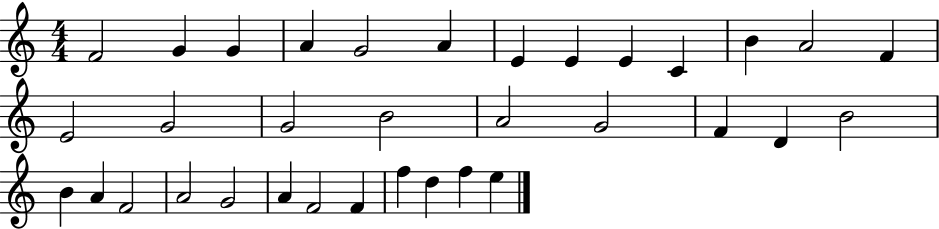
F4/h G4/q G4/q A4/q G4/h A4/q E4/q E4/q E4/q C4/q B4/q A4/h F4/q E4/h G4/h G4/h B4/h A4/h G4/h F4/q D4/q B4/h B4/q A4/q F4/h A4/h G4/h A4/q F4/h F4/q F5/q D5/q F5/q E5/q